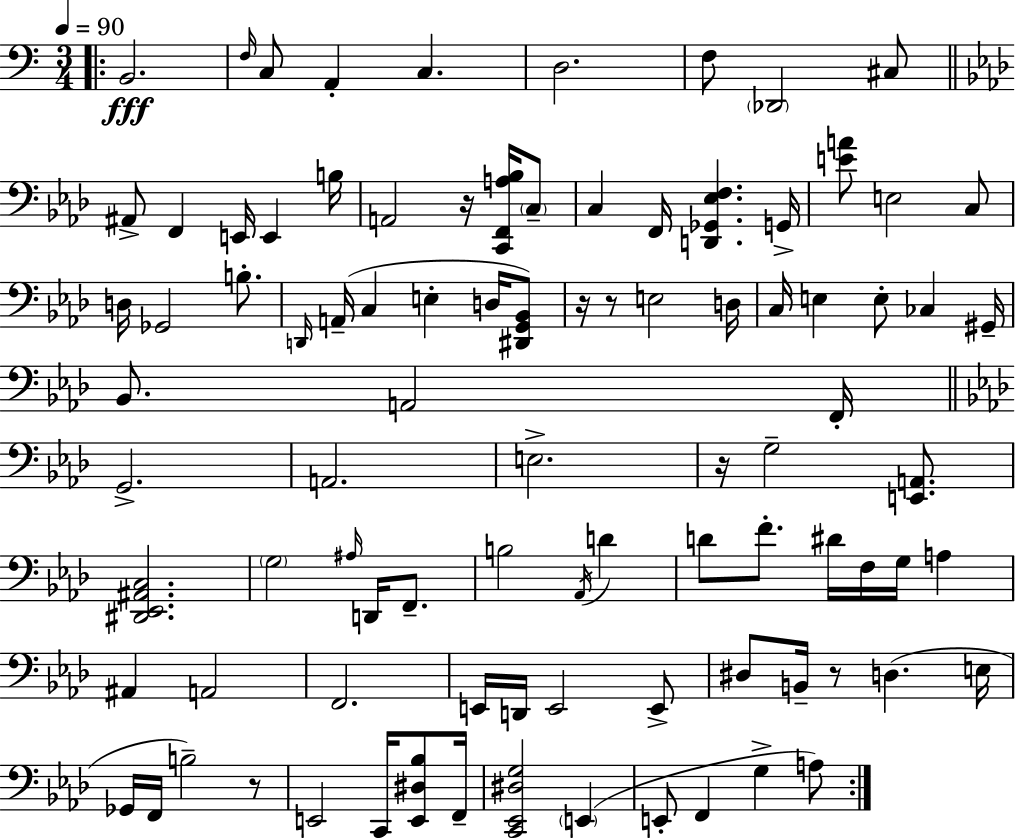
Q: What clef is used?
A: bass